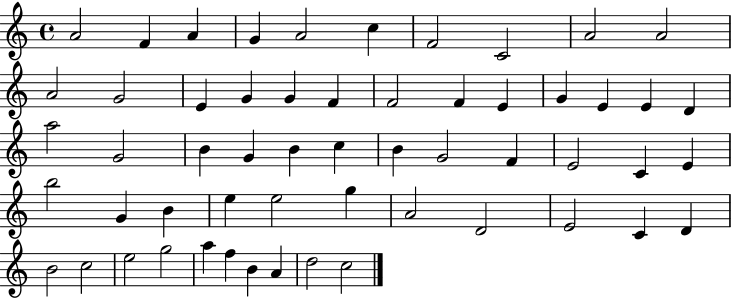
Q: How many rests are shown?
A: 0